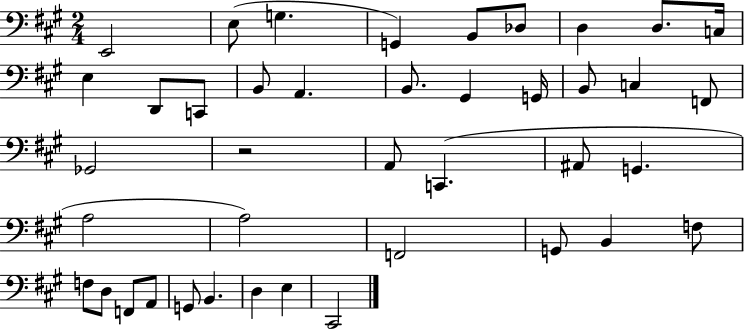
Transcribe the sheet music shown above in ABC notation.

X:1
T:
M:2/4
L:1/8
K:A clef=bass
E,,4 | (E, =G,3 | =G,,2) B,, _D, | D,2 D,3/2 =C,/2 |
E,2 D,, =C,, | B,, A,,3 | B,,3/2 G,,2 =G,,/2 | B,, =C,2 =F,, |
_G,,4 | z4 | A,, (=C,,3 | ^A,, =G,,3 |
A,4 | A,4) | =F,,4 | =G,, B,,2 =F, |
=F, D, =F,, A,, | =G,, B,,3 | D,2 E,2 | C,,4 |]